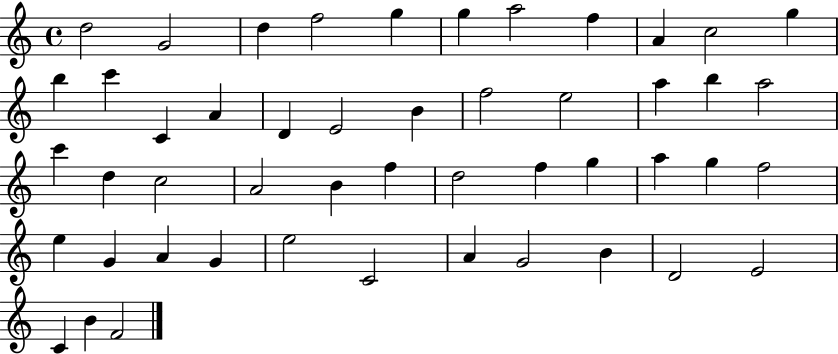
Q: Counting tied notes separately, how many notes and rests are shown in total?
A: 49